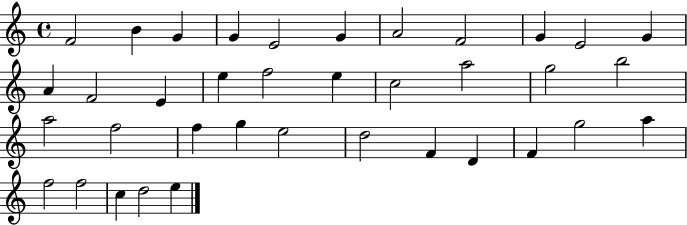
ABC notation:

X:1
T:
M:C
L:1/8
K:C
F4 B2 G2 | G2 E4 G2 | A4 F4 | G2 E4 G2 |
A2 F4 E2 | e2 f4 e2 | c4 a4 | g4 b4 |
a4 f4 | f2 g2 e4 | d4 F2 D2 | F2 g4 a2 |
f4 f4 | c2 d4 e2 |]